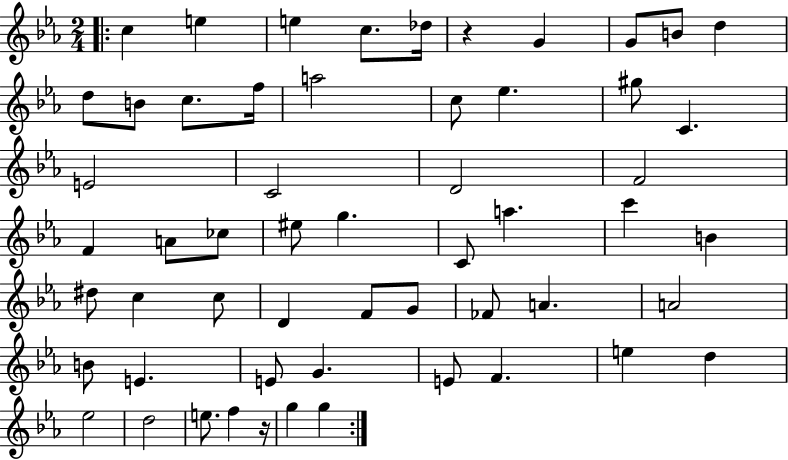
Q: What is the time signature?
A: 2/4